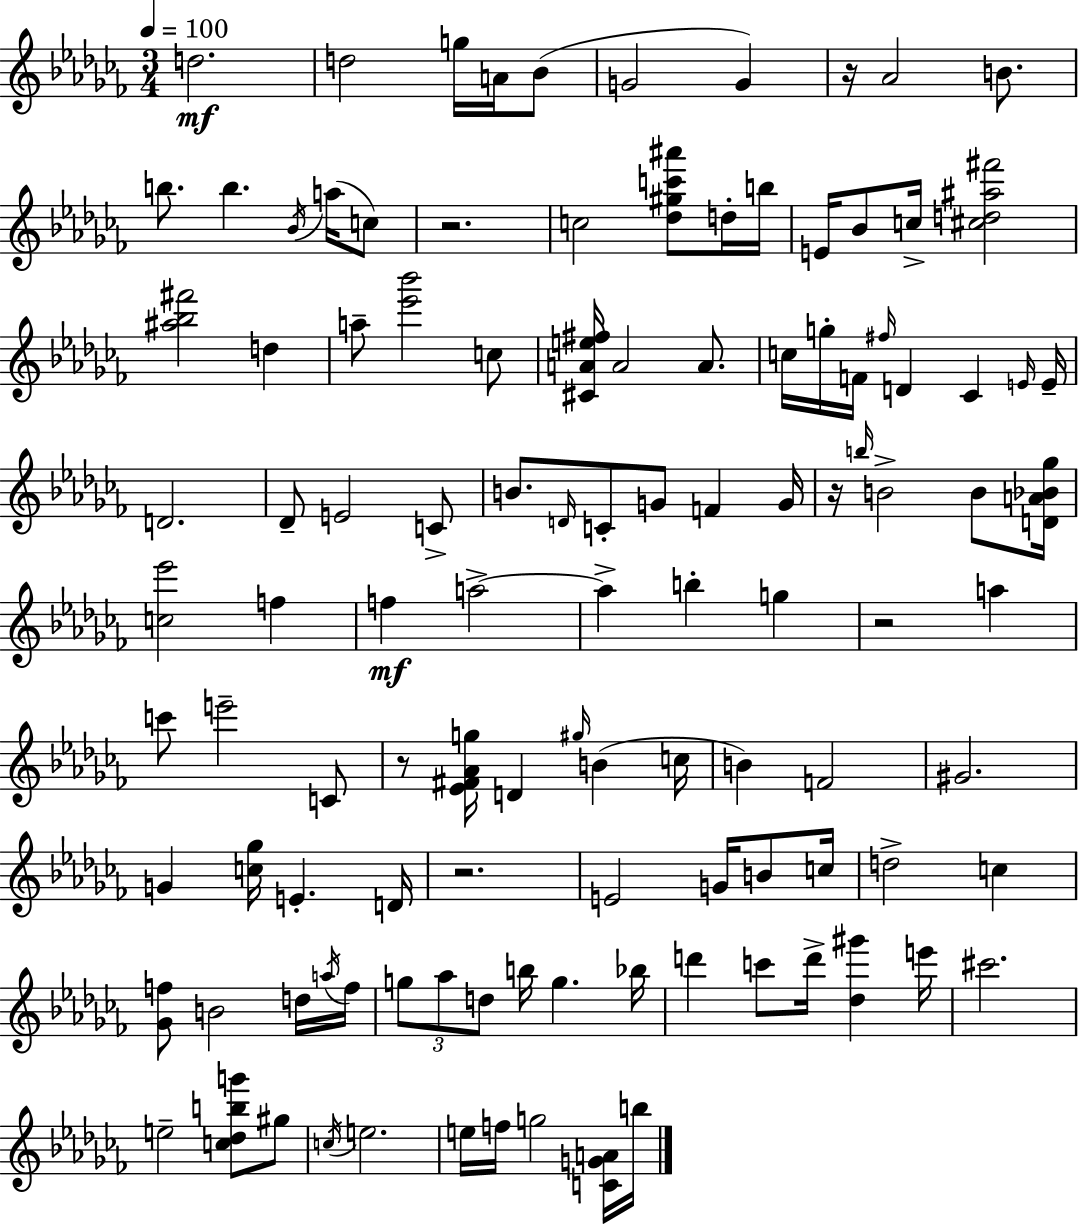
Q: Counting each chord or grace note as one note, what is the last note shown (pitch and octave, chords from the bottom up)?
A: B5